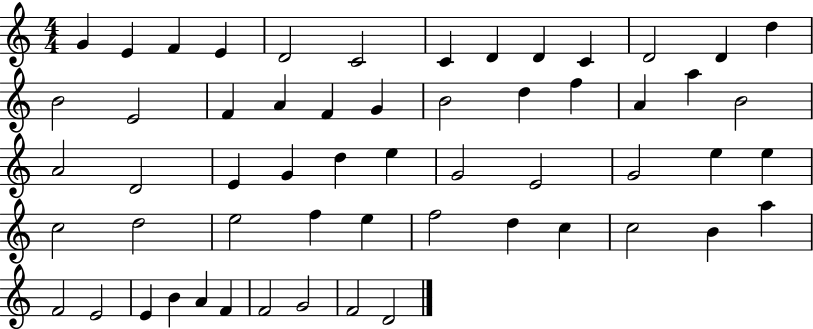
X:1
T:
M:4/4
L:1/8
K:C
G2 E2 F2 E2 | D4 C4 | C2 D2 D2 C2 | D4 D2 d2 |
B4 E4 | F2 A2 F2 G2 | B4 d2 f2 | A2 a2 B4 |
A4 D4 | E2 G2 d2 e2 | G4 E4 | G4 e2 e2 |
c4 d4 | e4 f2 e2 | f4 d2 c2 | c4 B2 a2 |
F4 E4 | E2 B2 A2 F2 | F4 G4 | F4 D4 |]